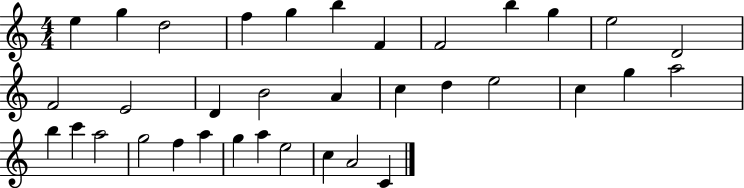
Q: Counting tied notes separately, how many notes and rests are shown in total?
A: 35